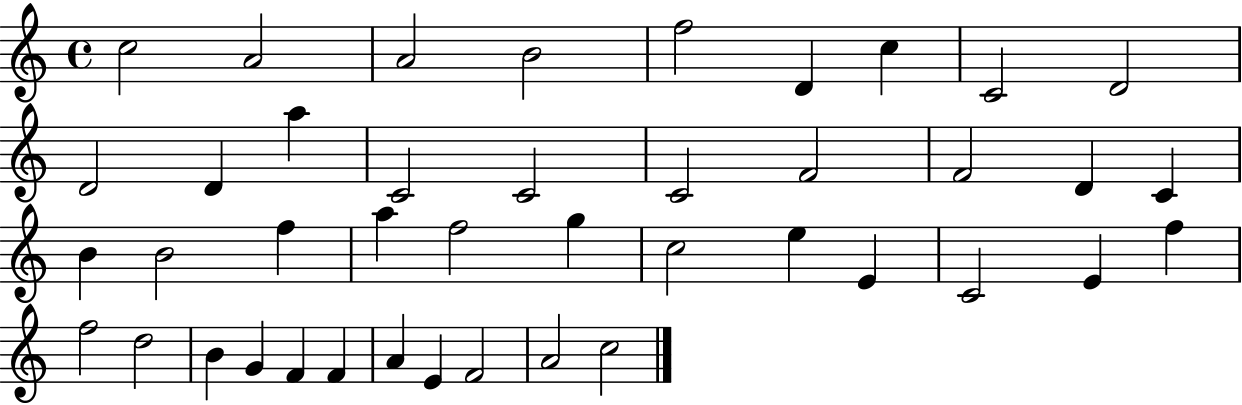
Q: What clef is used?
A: treble